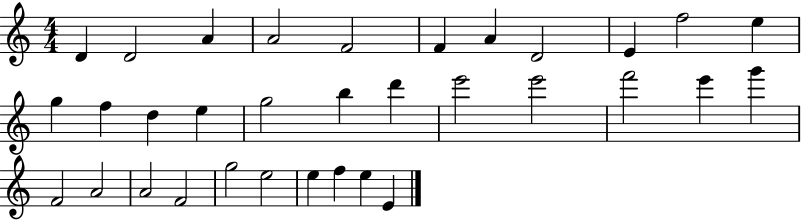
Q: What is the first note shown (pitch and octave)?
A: D4